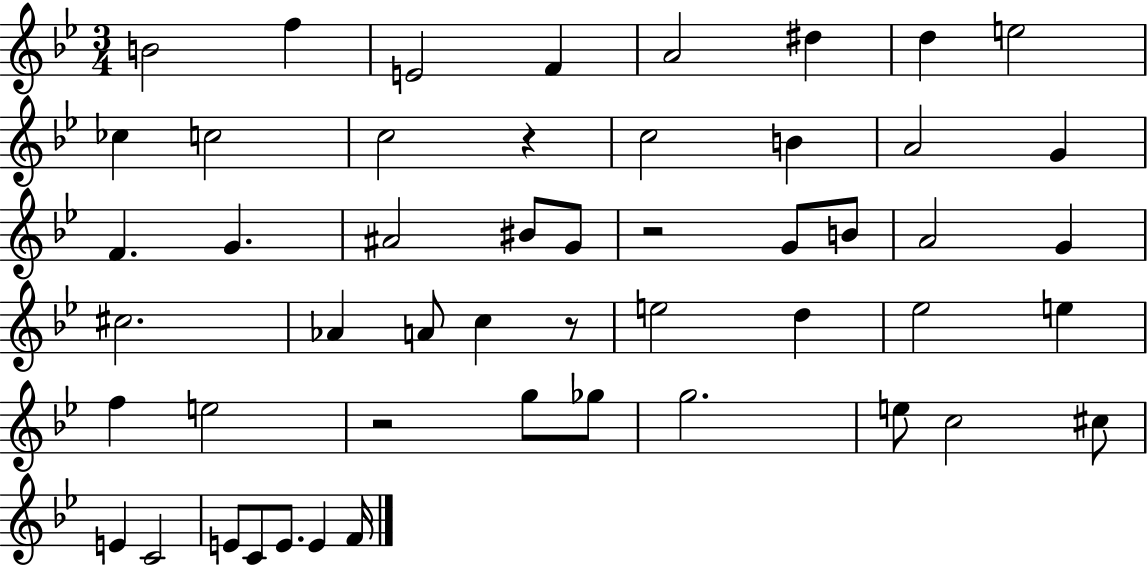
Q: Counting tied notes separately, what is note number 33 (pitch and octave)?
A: F5